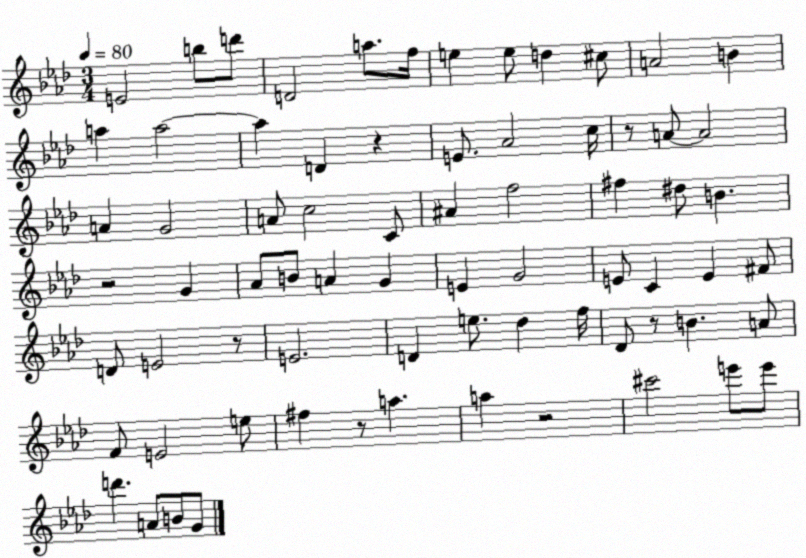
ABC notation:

X:1
T:
M:3/4
L:1/8
Q:1/4=80
K:Ab
=E4 =b =d' | =D4 =a3/2 f/2 | =e2 =e =d2 ^c | =A4 =B2 |
=a2 =a4- | =a2 =D2 z2 | =E3/2 A4 c/2 | z =A- =A4 |
=A2 G4 | =A c4 C | ^A2 f4 | ^f2 ^d =B3 |
z4 G2 | A =B =A2 G2 | =E2 G4 | =E C2 =E2 ^F |
=D =E4 z | =E6 | =D2 =e3/2 _d2 f/2 | D z =B3 =A |
F =E4 =e | ^f2 z =a3 | =a2 z4 | ^c'4 =e' =e' |
=d'3 =A =B G |]